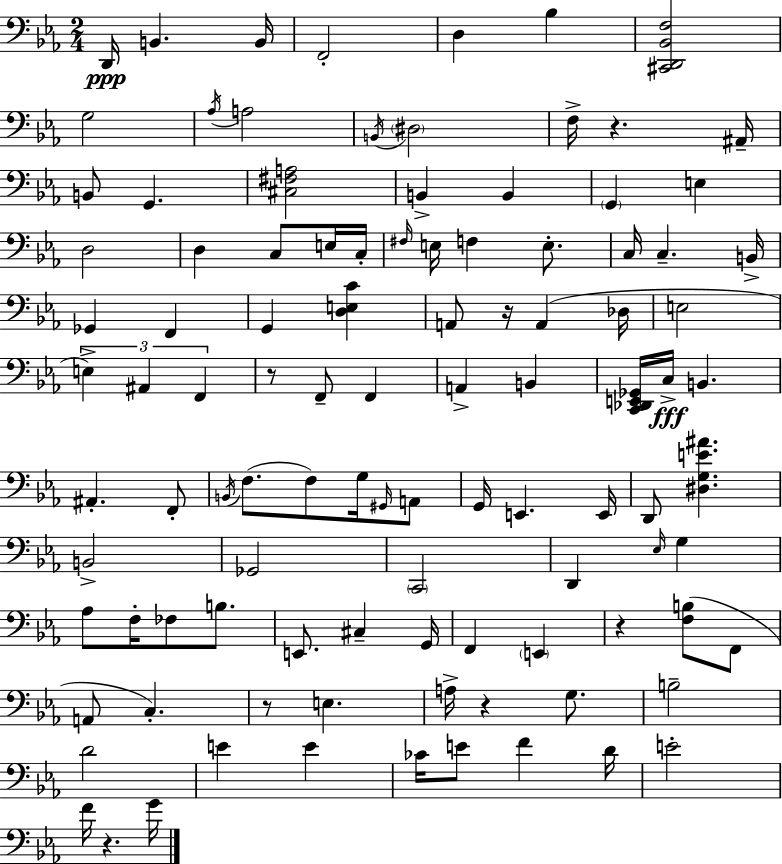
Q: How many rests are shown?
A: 7